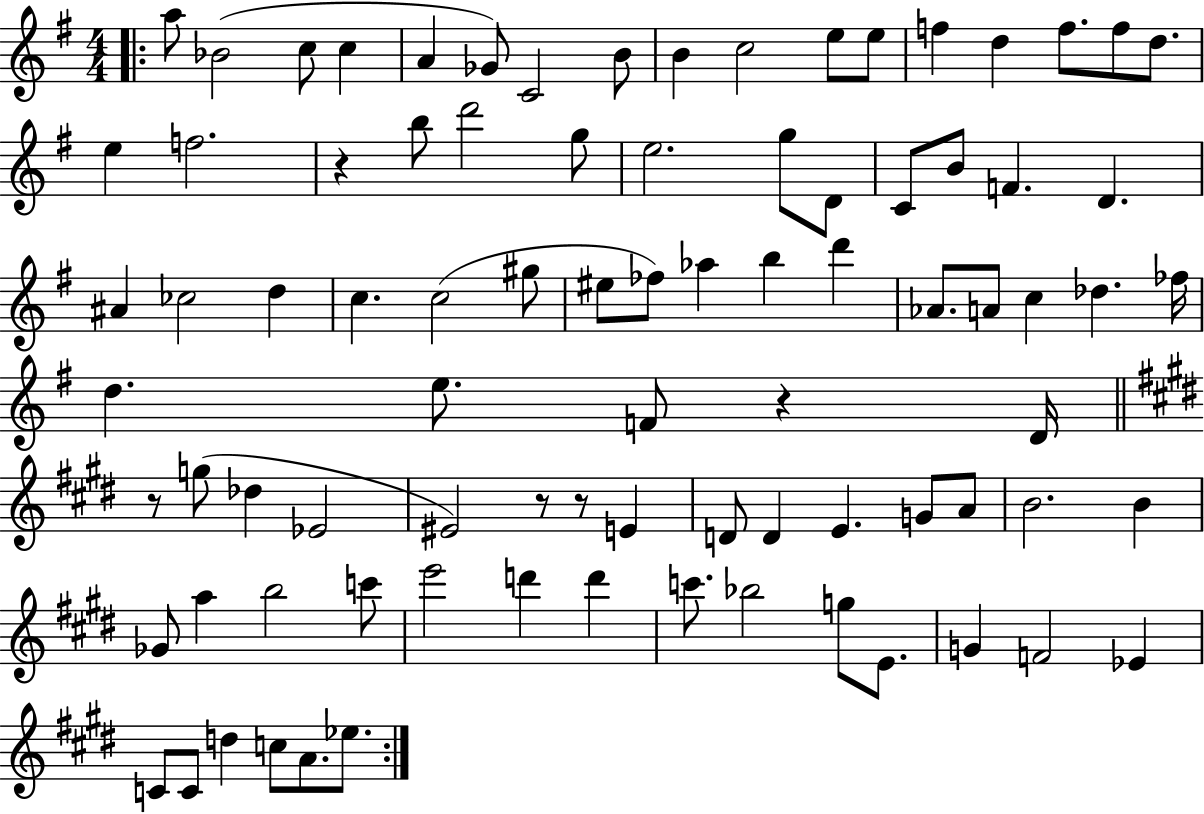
{
  \clef treble
  \numericTimeSignature
  \time 4/4
  \key g \major
  \repeat volta 2 { \bar ".|:" a''8 bes'2( c''8 c''4 | a'4 ges'8) c'2 b'8 | b'4 c''2 e''8 e''8 | f''4 d''4 f''8. f''8 d''8. | \break e''4 f''2. | r4 b''8 d'''2 g''8 | e''2. g''8 d'8 | c'8 b'8 f'4. d'4. | \break ais'4 ces''2 d''4 | c''4. c''2( gis''8 | eis''8 fes''8) aes''4 b''4 d'''4 | aes'8. a'8 c''4 des''4. fes''16 | \break d''4. e''8. f'8 r4 d'16 | \bar "||" \break \key e \major r8 g''8( des''4 ees'2 | eis'2) r8 r8 e'4 | d'8 d'4 e'4. g'8 a'8 | b'2. b'4 | \break ges'8 a''4 b''2 c'''8 | e'''2 d'''4 d'''4 | c'''8. bes''2 g''8 e'8. | g'4 f'2 ees'4 | \break c'8 c'8 d''4 c''8 a'8. ees''8. | }
}